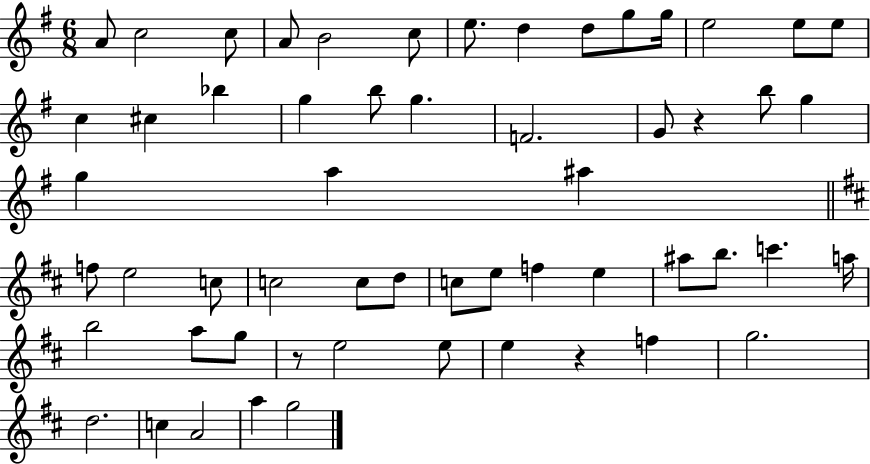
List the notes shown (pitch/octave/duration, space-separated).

A4/e C5/h C5/e A4/e B4/h C5/e E5/e. D5/q D5/e G5/e G5/s E5/h E5/e E5/e C5/q C#5/q Bb5/q G5/q B5/e G5/q. F4/h. G4/e R/q B5/e G5/q G5/q A5/q A#5/q F5/e E5/h C5/e C5/h C5/e D5/e C5/e E5/e F5/q E5/q A#5/e B5/e. C6/q. A5/s B5/h A5/e G5/e R/e E5/h E5/e E5/q R/q F5/q G5/h. D5/h. C5/q A4/h A5/q G5/h